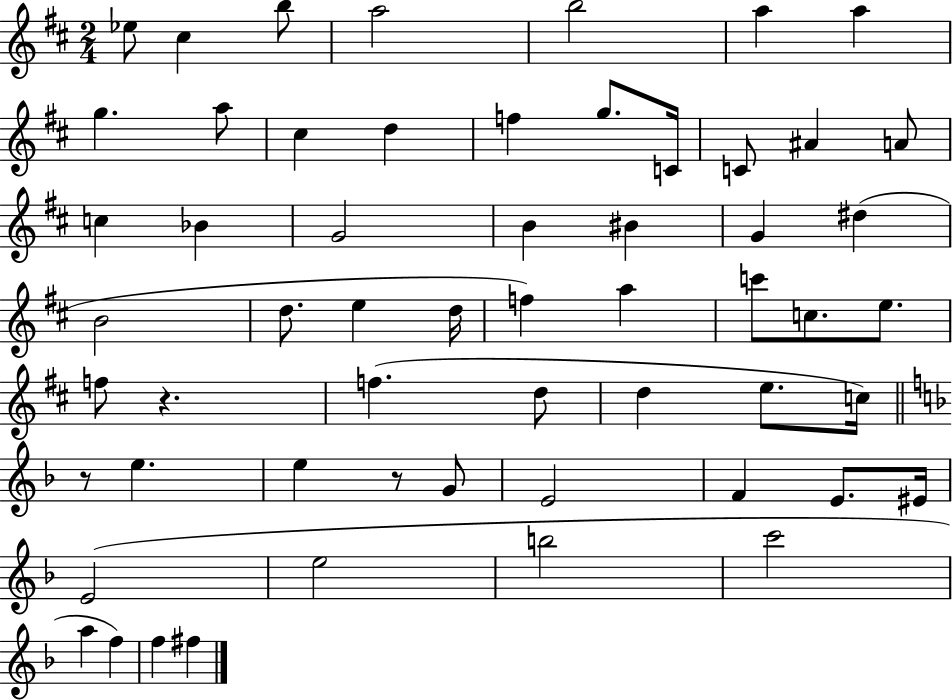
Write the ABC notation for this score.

X:1
T:
M:2/4
L:1/8
K:D
_e c2 b | a4 | b4 | a2 a2 |
g3 a | c2 d2 | =f2 g3/2 =C/2 | =C ^A2 =A |
=c2 _B2 | G4 | B2 ^B2 | G2 (^d2 |
B4 | d3/2 e2 d/2 | =f2) a2 | =c' =c3/2 e3/2 |
=f z3 | (=f3 d | d2 e3/2 =c/2) ||
K:F
z e3 | e2 z G | E4 | F2 E3/2 ^E/2 |
(E4 | e4 | =b4 | c'4 |
a2 f2) | f2 ^f2 |]